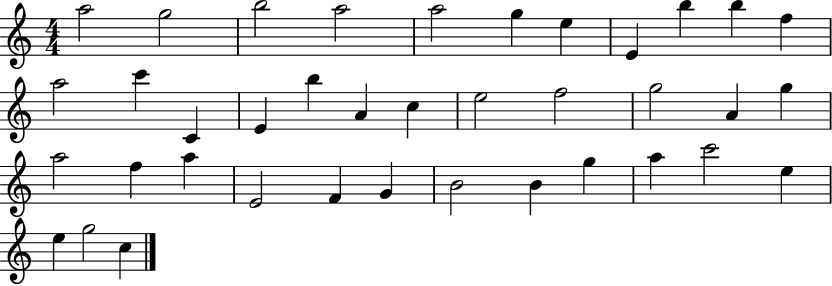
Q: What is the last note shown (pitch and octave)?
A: C5